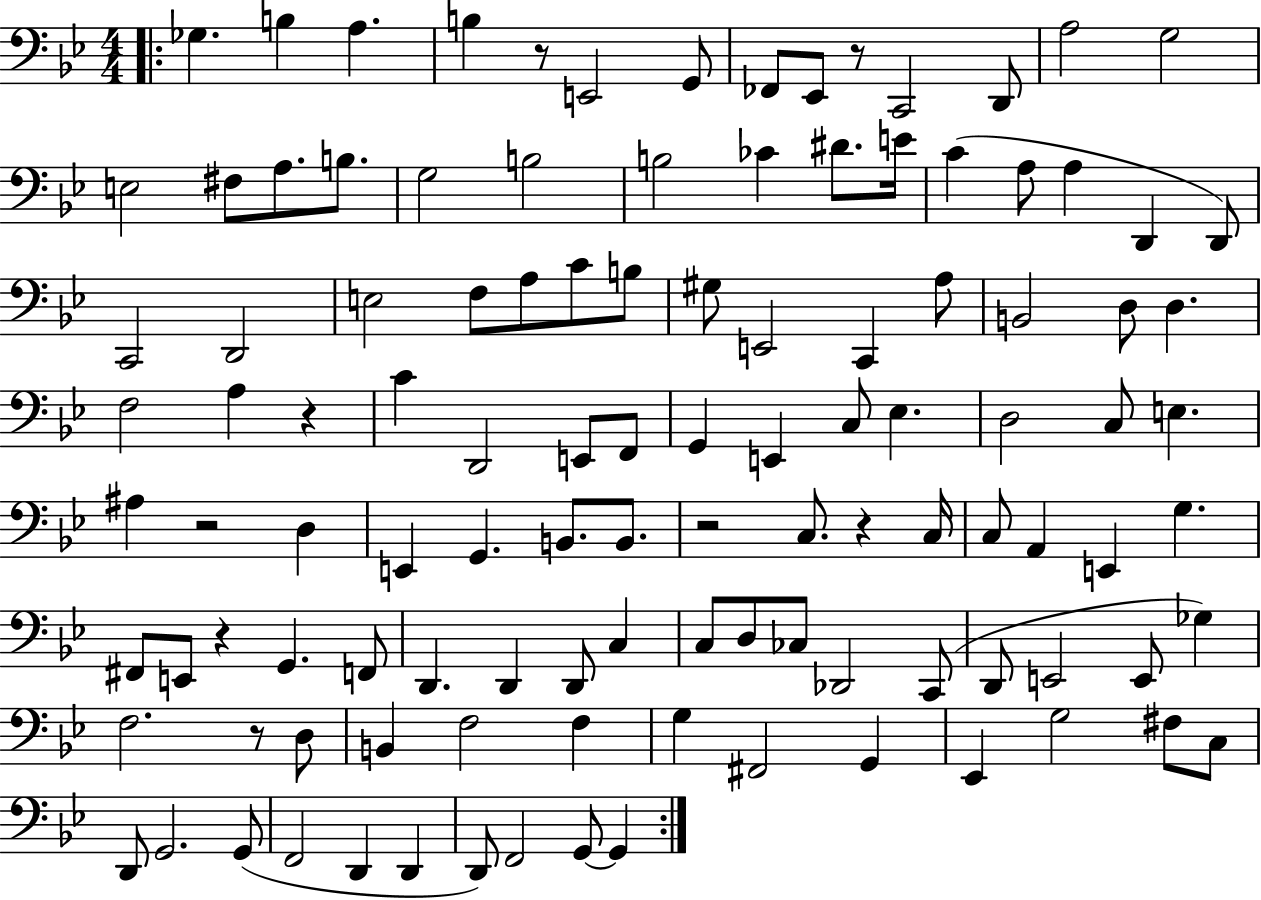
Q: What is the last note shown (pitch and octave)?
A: G2